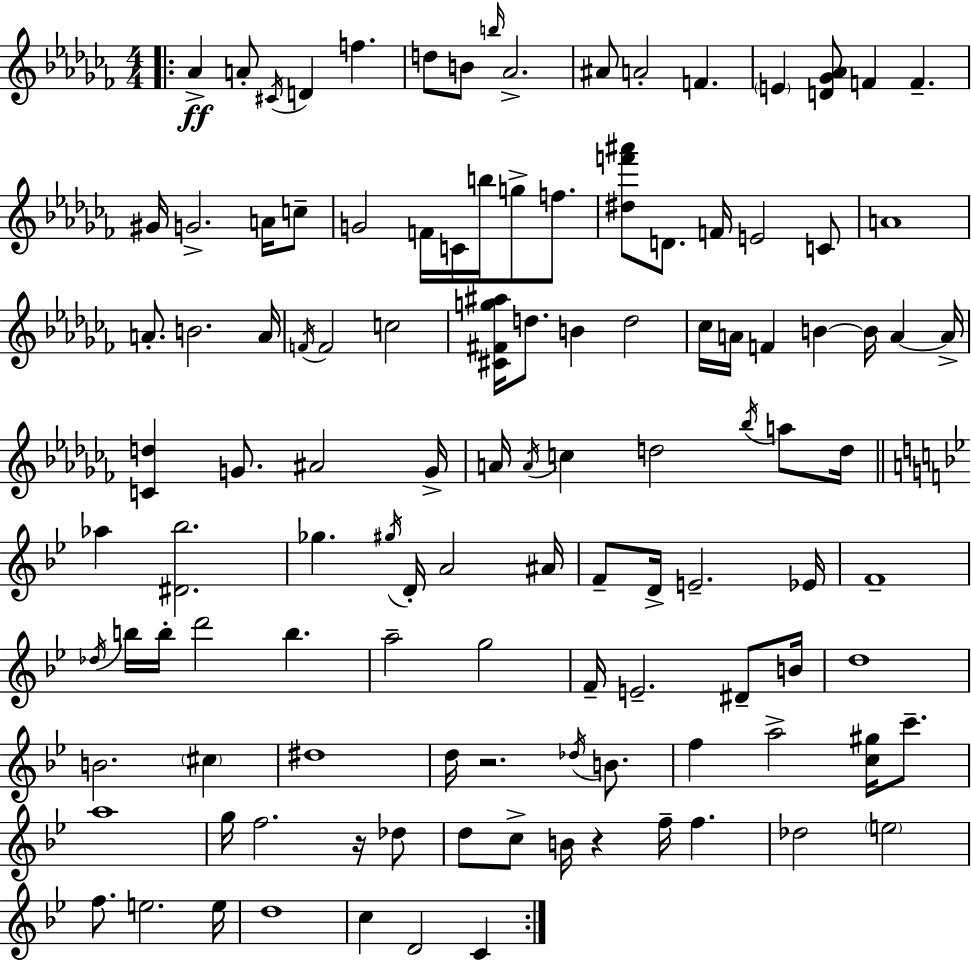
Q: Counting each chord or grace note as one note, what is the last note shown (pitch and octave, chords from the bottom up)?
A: C4